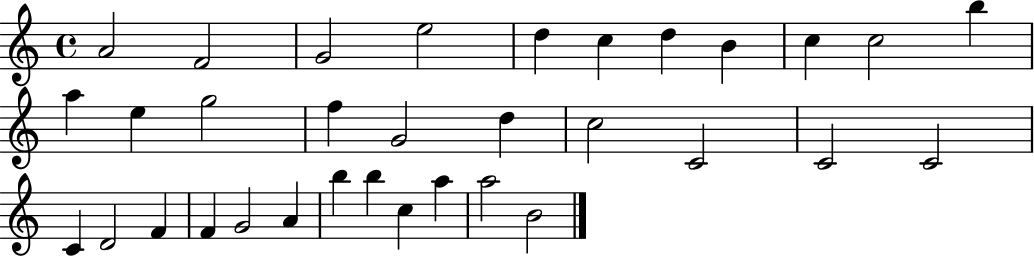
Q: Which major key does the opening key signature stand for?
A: C major